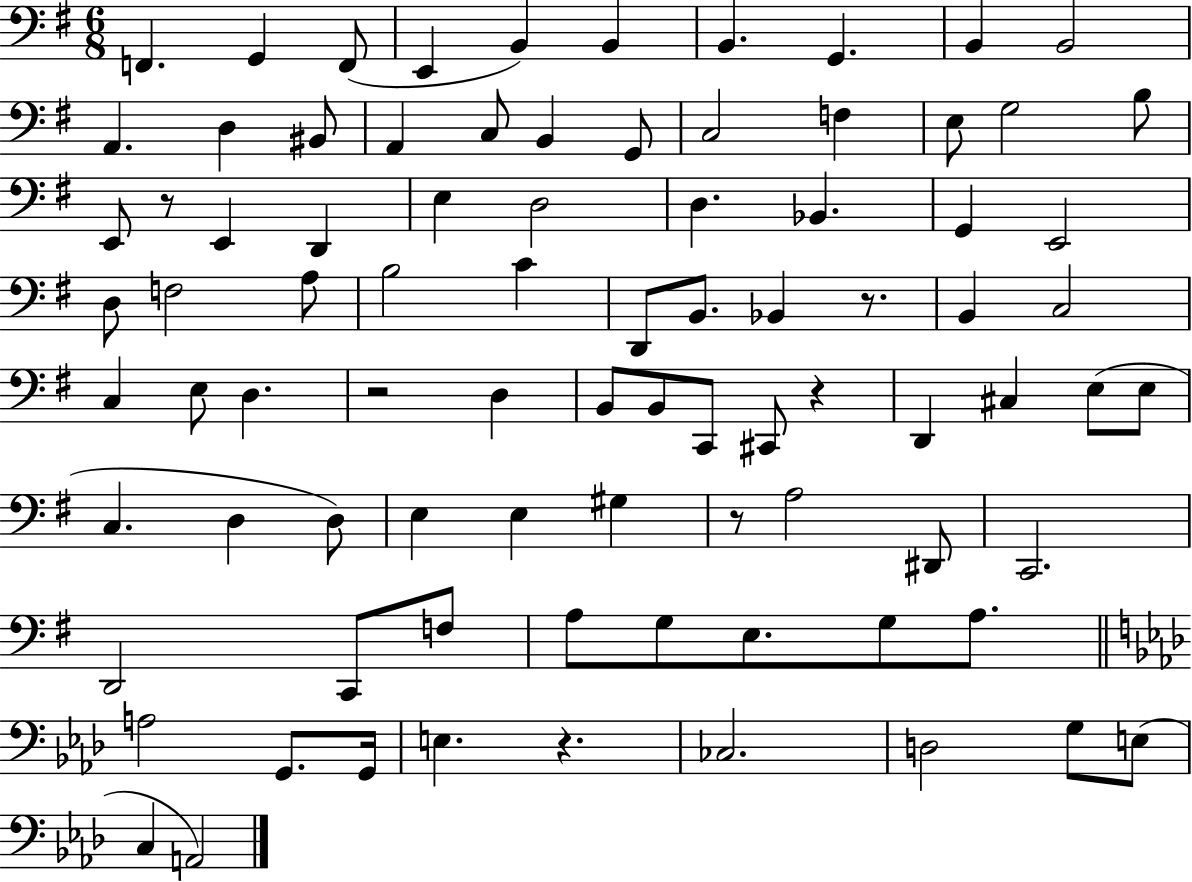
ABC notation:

X:1
T:
M:6/8
L:1/8
K:G clef=bass
=F,,3 G,,2 (=F,, | E,,2 B,,2) B,,2 | B,,3 G,,3 | B,,2 B,,4 |
A,,3 D,2 ^B,, | A,,2 C, B,,2 G,, | C,4 =F,2 | E, G,4 B, |
E,, z E,,2 D,,2 | E,2 D,4 | D,3 _B,,3 | G,,2 E,,4 |
D, =F,4 A, | B,4 C2 | D,, B,,3/2 _B,,2 z3/2 | B,,2 C,4 |
C,2 E, D,3 | z4 D,2 | B,, B,, C,, ^C,, z2 | D,,2 ^C,2 (E, E, |
C,3 D,2 D,) | E,2 E,2 ^G,2 | z A,4 ^D,, | C,,6 |
D,,4 C,, =F, | A, G, E,3/2 G, A,3/2 ||
K:Ab clef=bass
=A,4 G,,3/2 G,,/2 | =E,3 z3 | _C,6 | =D,4 G, (=E, |
C,2 =A,,4) |]